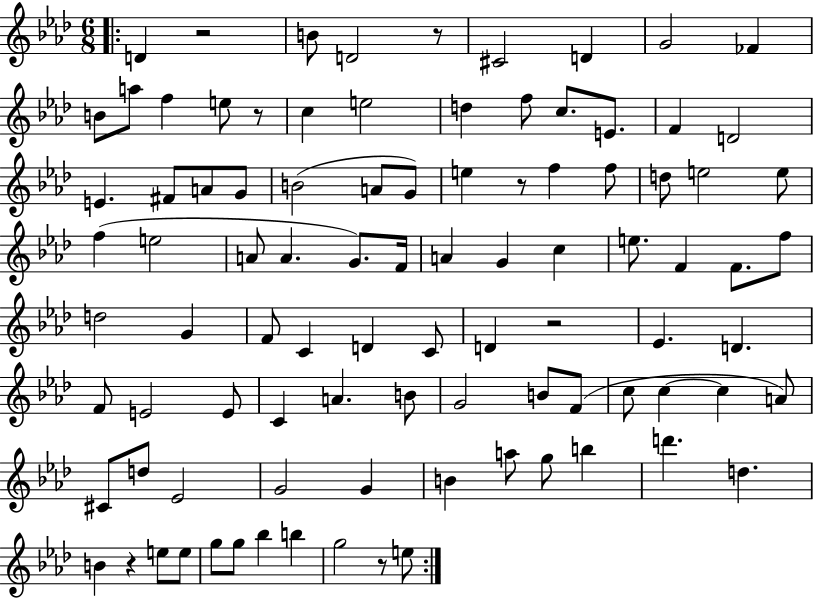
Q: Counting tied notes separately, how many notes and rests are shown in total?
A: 94